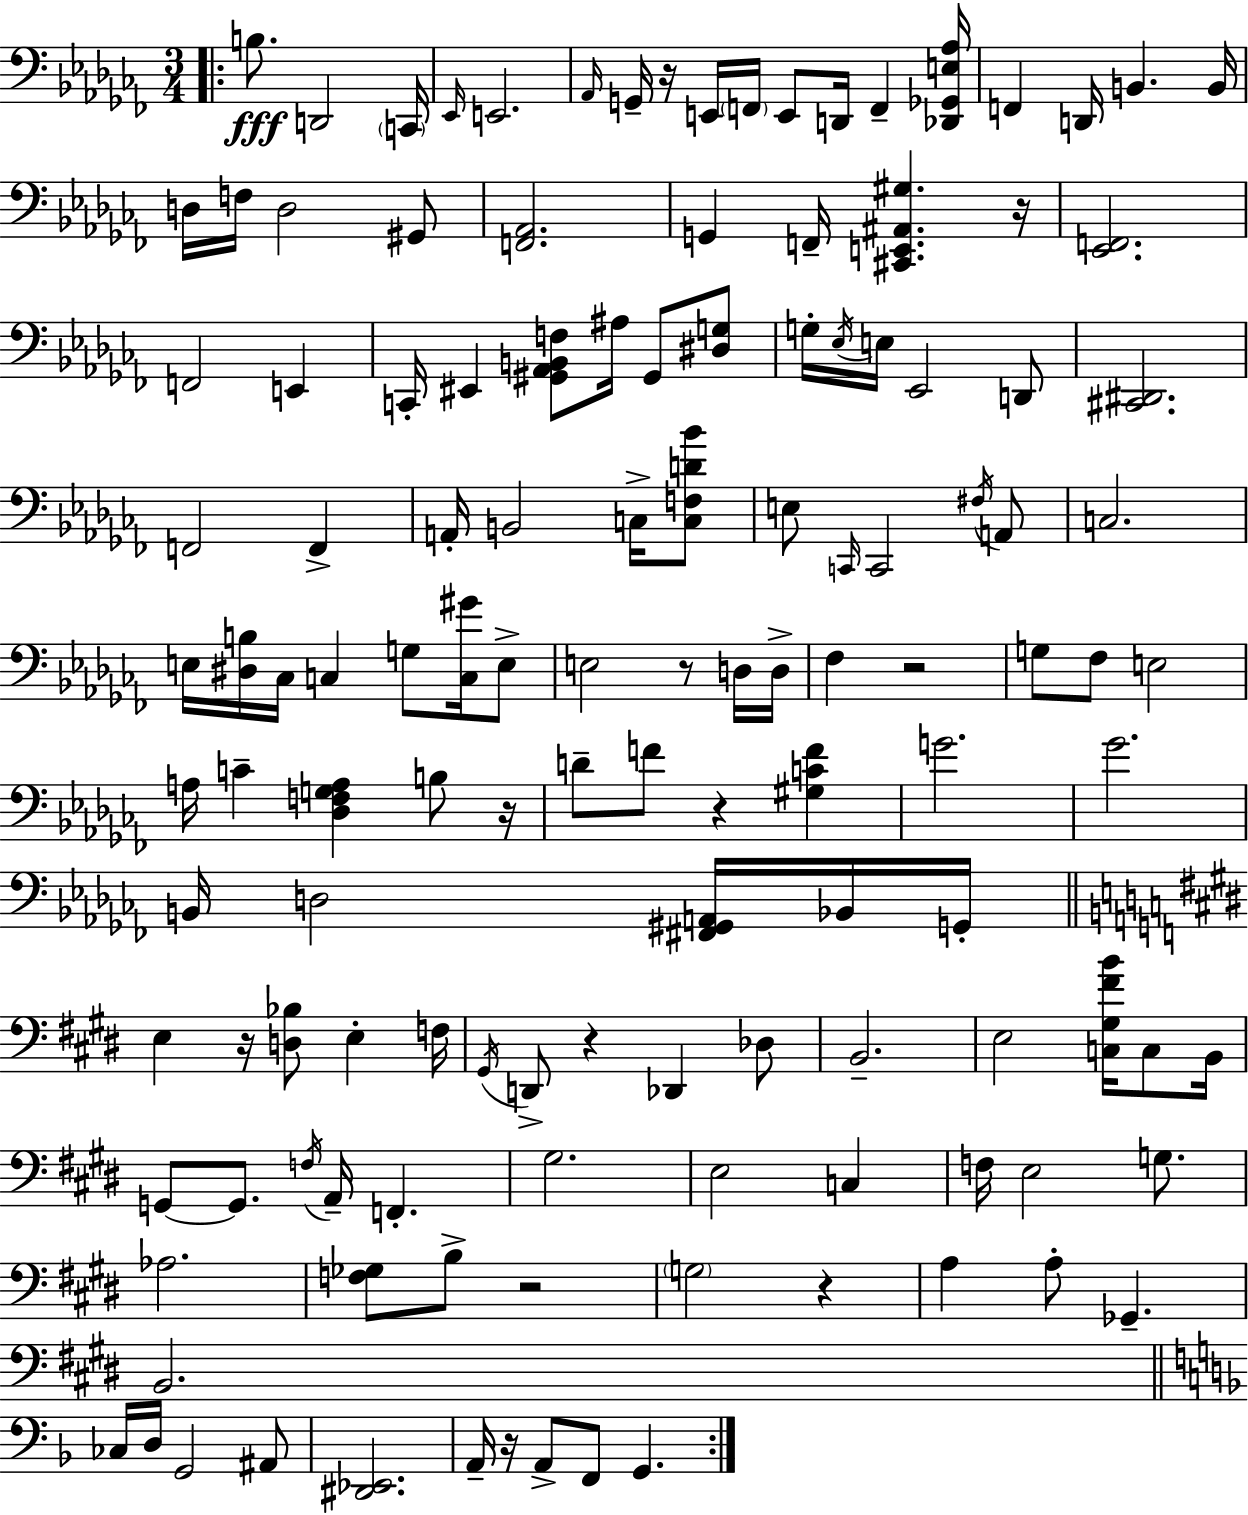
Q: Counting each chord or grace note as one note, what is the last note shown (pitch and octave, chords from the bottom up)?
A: G2